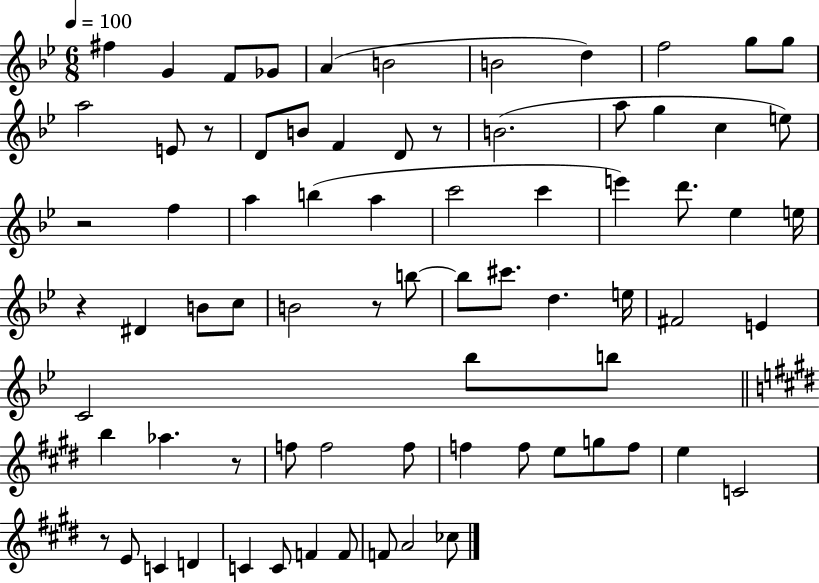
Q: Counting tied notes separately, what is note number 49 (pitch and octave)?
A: F5